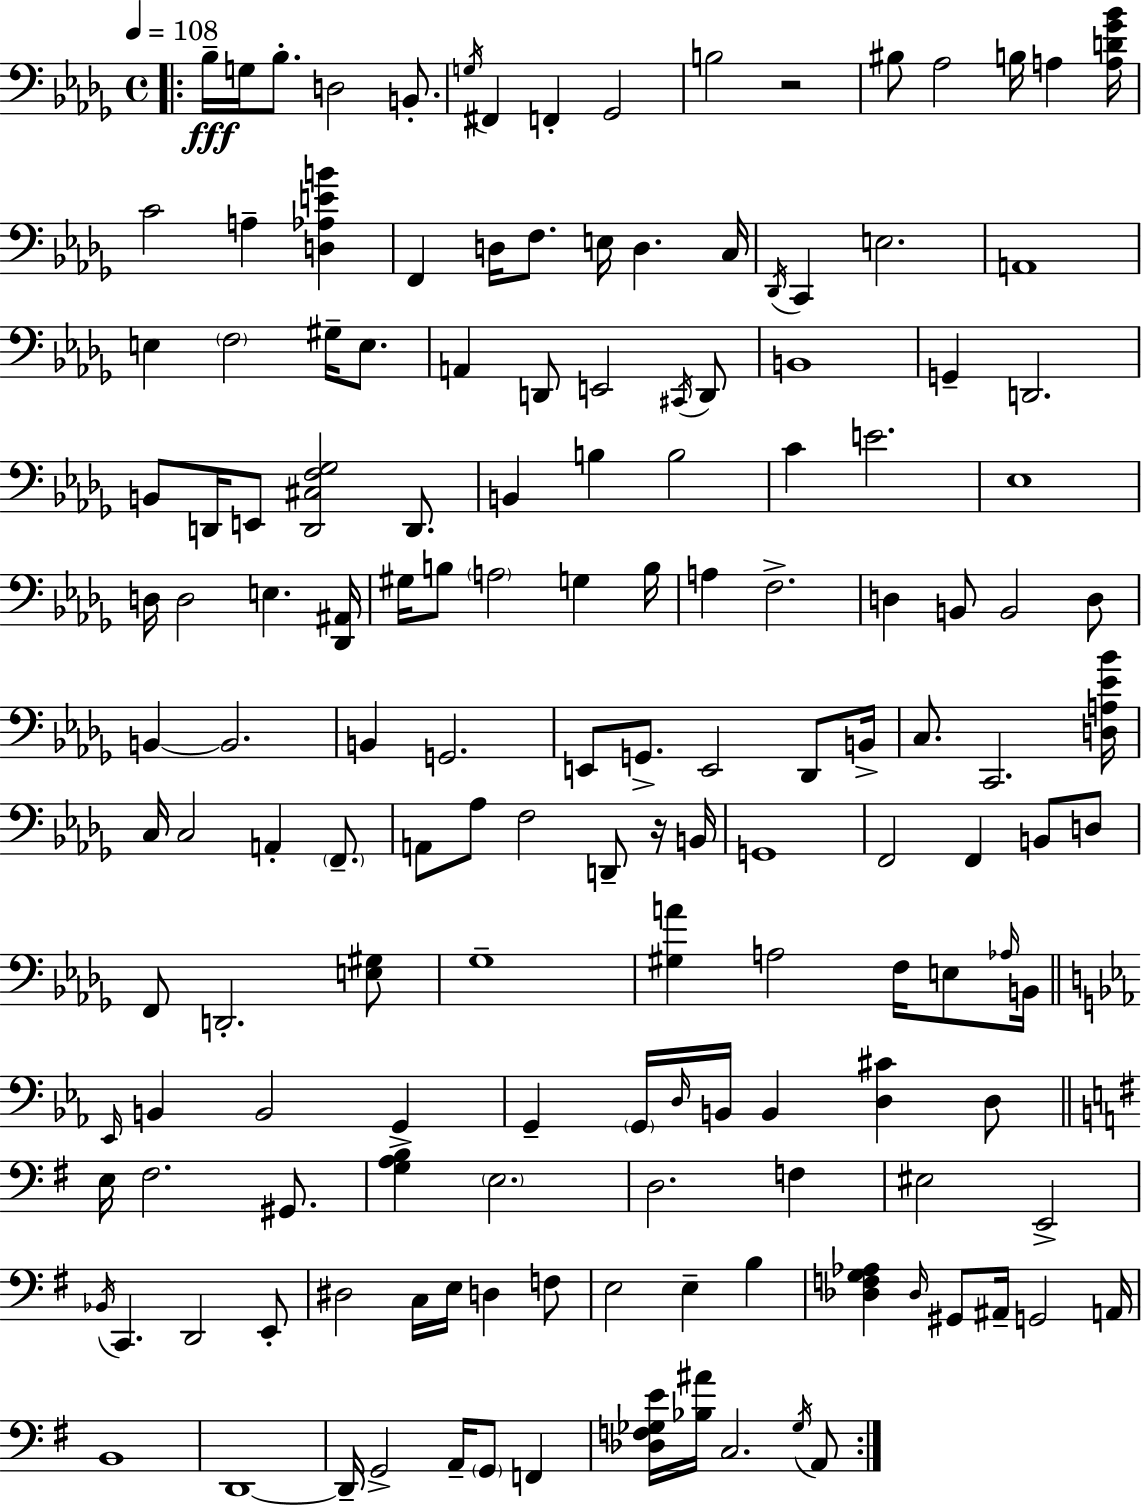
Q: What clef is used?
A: bass